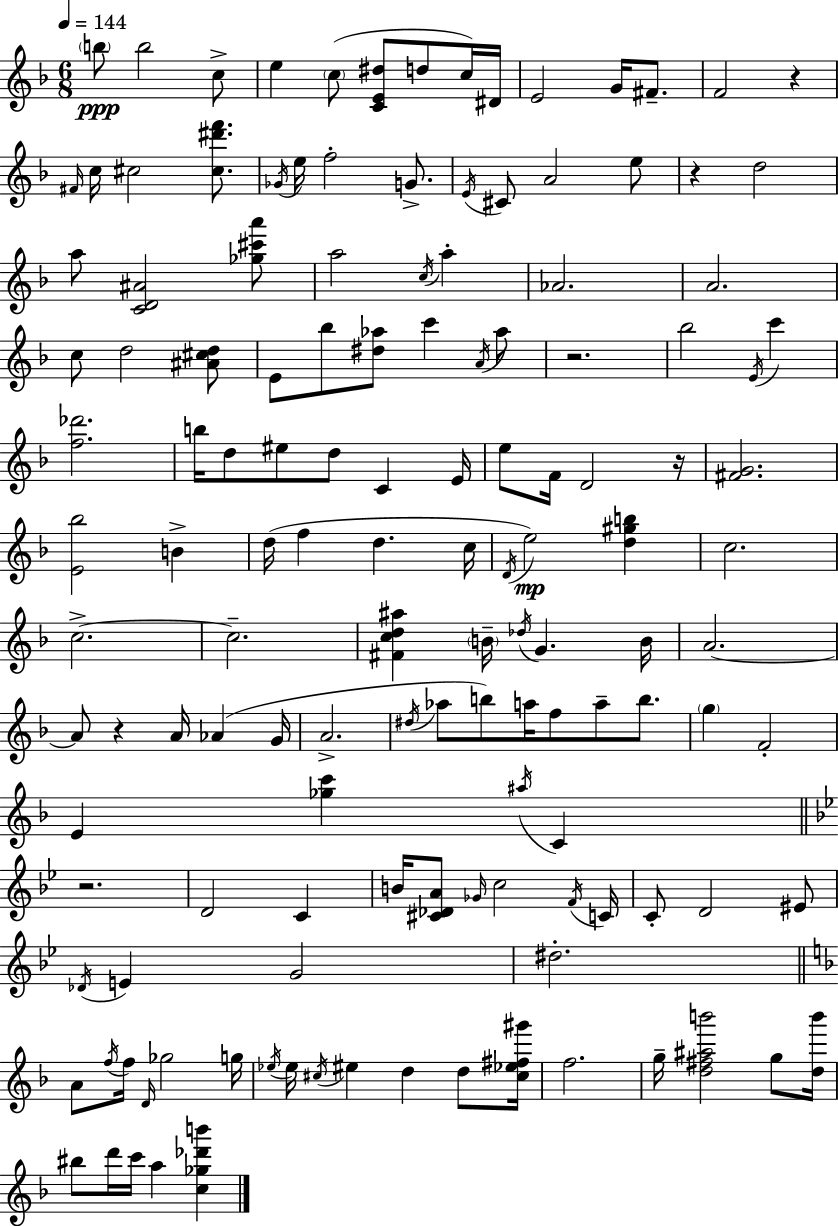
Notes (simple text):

B5/e B5/h C5/e E5/q C5/e [C4,E4,D#5]/e D5/e C5/s D#4/s E4/h G4/s F#4/e. F4/h R/q {F#4/s} C5/s C#5/h [C#5,D#6,F6]/e. {Gb4/s} E5/s F5/h G4/e. {E4/s} C#4/e A4/h E5/e R/q D5/h A5/e [C4,D4,A#4]/h [Gb5,C#6,A6]/e A5/h {C5/s} A5/q Ab4/h. A4/h. C5/e D5/h [A#4,C#5,D5]/e E4/e Bb5/e [D#5,Ab5]/e C6/q {A4/s} Ab5/e R/h. Bb5/h {E4/s} C6/q [F5,Db6]/h. B5/s D5/e E#5/e D5/e C4/q E4/s E5/e F4/s D4/h R/s [F#4,G4]/h. [E4,Bb5]/h B4/q D5/s F5/q D5/q. C5/s {D4/s} E5/h [D5,G#5,B5]/q C5/h. C5/h. C5/h. [F#4,C5,D5,A#5]/q B4/s {Db5/s} G4/q. B4/s A4/h. A4/e R/q A4/s Ab4/q G4/s A4/h. {D#5/s} Ab5/e B5/e A5/s F5/e A5/e B5/e. G5/q F4/h E4/q [Gb5,C6]/q {A#5/s} C4/q R/h. D4/h C4/q B4/s [C#4,Db4,A4]/e {Gb4/s} C5/h {F4/s} C4/s C4/e D4/h E#4/e {Db4/s} E4/q G4/h D#5/h. A4/e {F5/s} F5/s {D4/s} Gb5/h G5/s {Eb5/s} Eb5/s {C#5/s} E#5/q D5/q D5/e [C#5,Eb5,F#5,G#6]/s F5/h. G5/s [D5,F#5,A#5,B6]/h G5/e [D5,B6]/s B#5/e D6/s C6/s A5/q [C5,Gb5,Db6,B6]/q